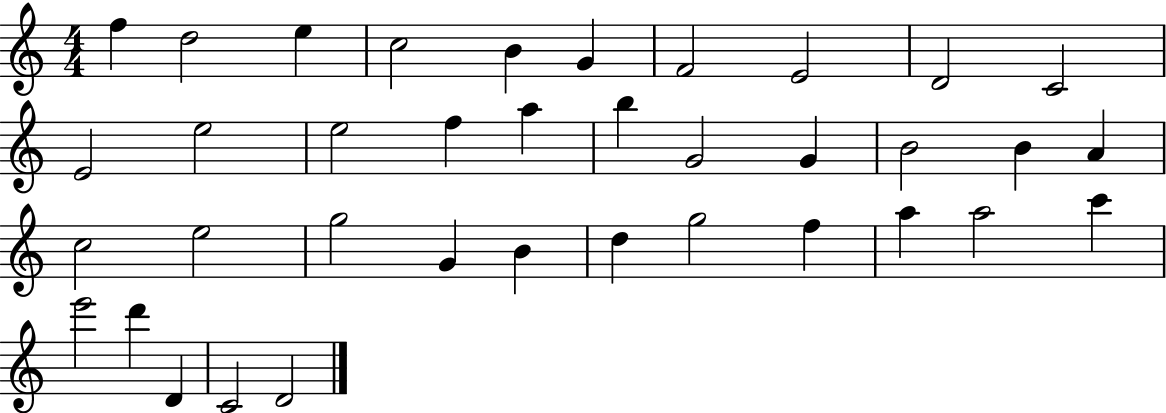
{
  \clef treble
  \numericTimeSignature
  \time 4/4
  \key c \major
  f''4 d''2 e''4 | c''2 b'4 g'4 | f'2 e'2 | d'2 c'2 | \break e'2 e''2 | e''2 f''4 a''4 | b''4 g'2 g'4 | b'2 b'4 a'4 | \break c''2 e''2 | g''2 g'4 b'4 | d''4 g''2 f''4 | a''4 a''2 c'''4 | \break e'''2 d'''4 d'4 | c'2 d'2 | \bar "|."
}